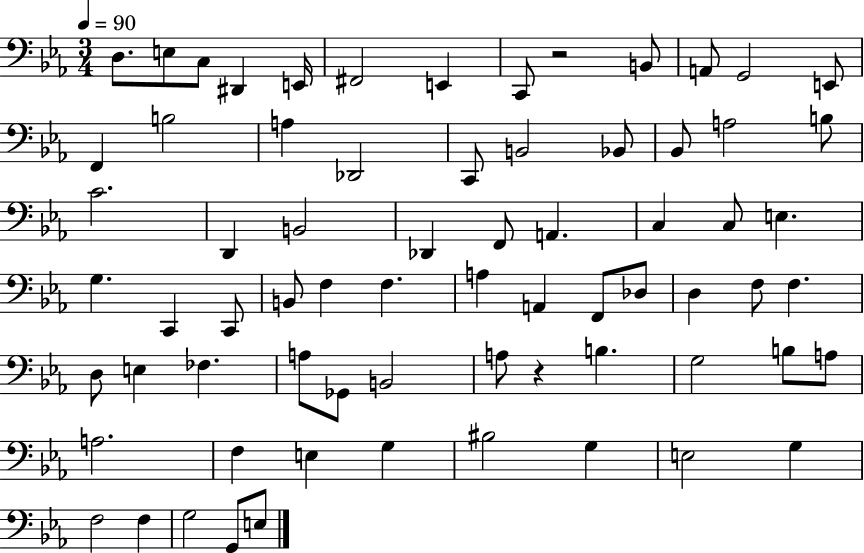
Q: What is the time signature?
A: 3/4